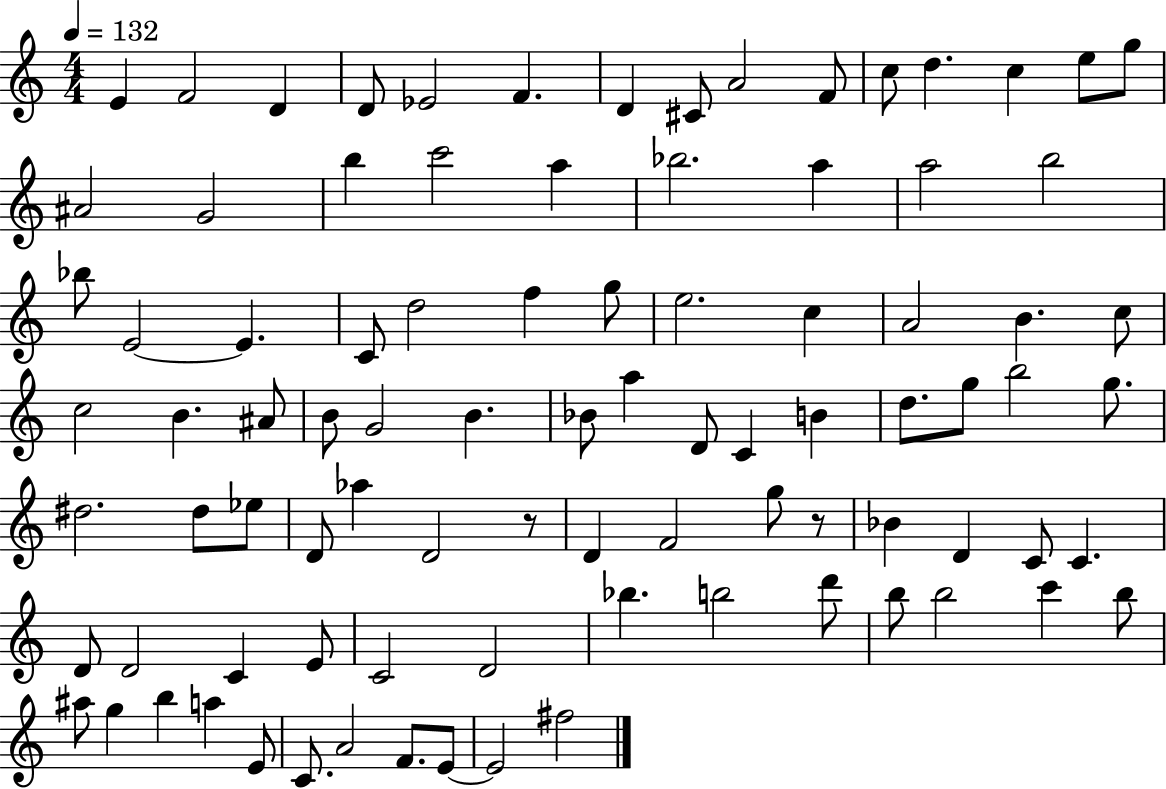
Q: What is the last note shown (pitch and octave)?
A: F#5